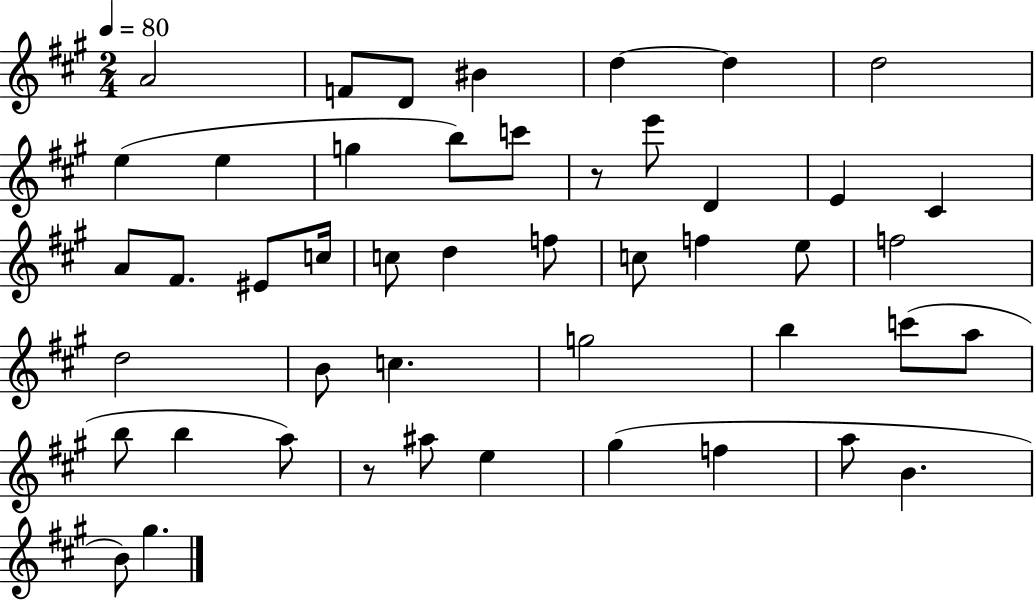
A4/h F4/e D4/e B#4/q D5/q D5/q D5/h E5/q E5/q G5/q B5/e C6/e R/e E6/e D4/q E4/q C#4/q A4/e F#4/e. E#4/e C5/s C5/e D5/q F5/e C5/e F5/q E5/e F5/h D5/h B4/e C5/q. G5/h B5/q C6/e A5/e B5/e B5/q A5/e R/e A#5/e E5/q G#5/q F5/q A5/e B4/q. B4/e G#5/q.